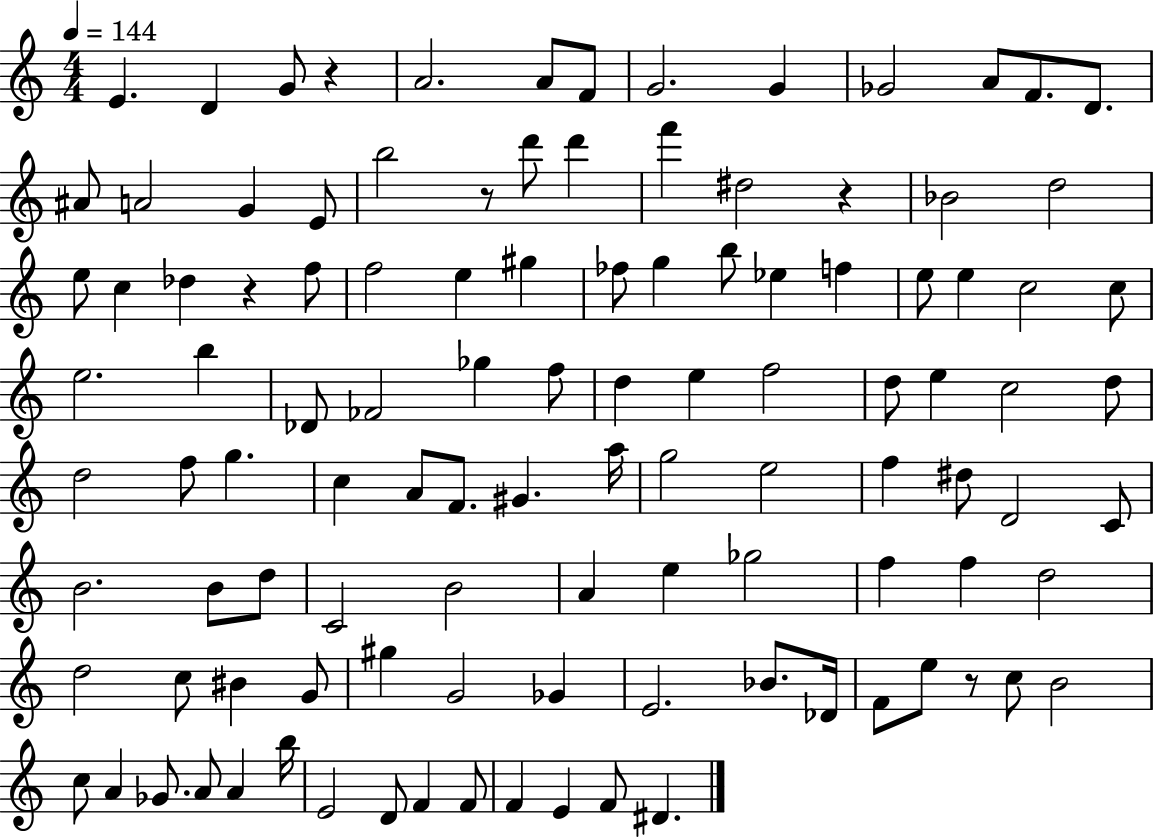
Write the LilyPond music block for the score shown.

{
  \clef treble
  \numericTimeSignature
  \time 4/4
  \key c \major
  \tempo 4 = 144
  e'4. d'4 g'8 r4 | a'2. a'8 f'8 | g'2. g'4 | ges'2 a'8 f'8. d'8. | \break ais'8 a'2 g'4 e'8 | b''2 r8 d'''8 d'''4 | f'''4 dis''2 r4 | bes'2 d''2 | \break e''8 c''4 des''4 r4 f''8 | f''2 e''4 gis''4 | fes''8 g''4 b''8 ees''4 f''4 | e''8 e''4 c''2 c''8 | \break e''2. b''4 | des'8 fes'2 ges''4 f''8 | d''4 e''4 f''2 | d''8 e''4 c''2 d''8 | \break d''2 f''8 g''4. | c''4 a'8 f'8. gis'4. a''16 | g''2 e''2 | f''4 dis''8 d'2 c'8 | \break b'2. b'8 d''8 | c'2 b'2 | a'4 e''4 ges''2 | f''4 f''4 d''2 | \break d''2 c''8 bis'4 g'8 | gis''4 g'2 ges'4 | e'2. bes'8. des'16 | f'8 e''8 r8 c''8 b'2 | \break c''8 a'4 ges'8. a'8 a'4 b''16 | e'2 d'8 f'4 f'8 | f'4 e'4 f'8 dis'4. | \bar "|."
}